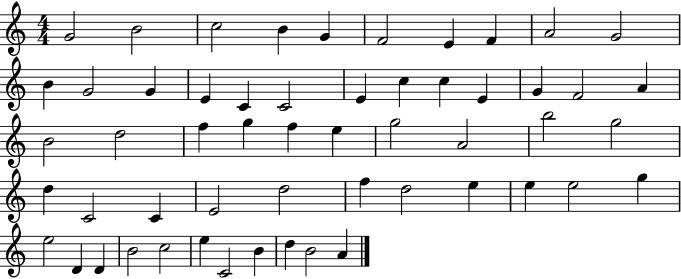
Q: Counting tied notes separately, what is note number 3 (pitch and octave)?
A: C5